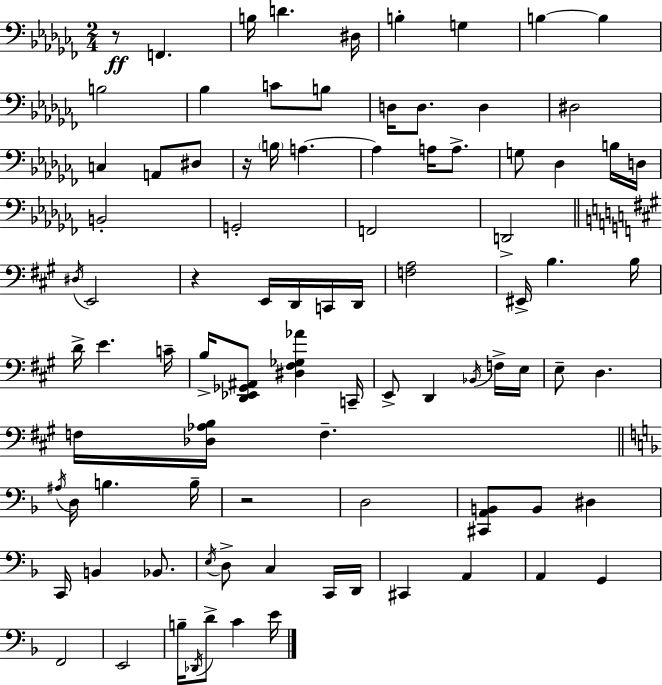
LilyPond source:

{
  \clef bass
  \numericTimeSignature
  \time 2/4
  \key aes \minor
  r8\ff f,4. | b16 d'4. dis16 | b4-. g4 | b4~ b4 | \break b2 | bes4 c'8 b8 | d16 d8. d4 | dis2 | \break c4 a,8 dis8 | r16 \parenthesize b16 a4.~ | a4 a16 a8.-> | g8 des4 b16 d16 | \break b,2-. | g,2-. | f,2 | d,2-> | \break \bar "||" \break \key a \major \acciaccatura { dis16 } e,2 | r4 e,16 d,16 c,16 d,16 | <f a>2 | eis,16-> b4. b16 | \break d'16-> e'4. c'16-- | b16-> <d, ees, ges, ais,>8 <dis fis ges aes'>4 c,16-- | e,8-> d,4 \acciaccatura { bes,16 } f16-> e16 | e8-- d4. | \break f16 <des aes b>16 f4.-- | \bar "||" \break \key f \major \acciaccatura { ais16 } d16 b4. b16-- | r2 | d2 | <cis, a, b,>8 b,8 dis4 | \break c,16 b,4 bes,8. | \acciaccatura { e16 } d8-> c4 c,16 d,16 | cis,4 a,4 | a,4 g,4 | \break f,2 | e,2 | b16-- \acciaccatura { des,16 } d'8-> c'4 e'16 | \bar "|."
}